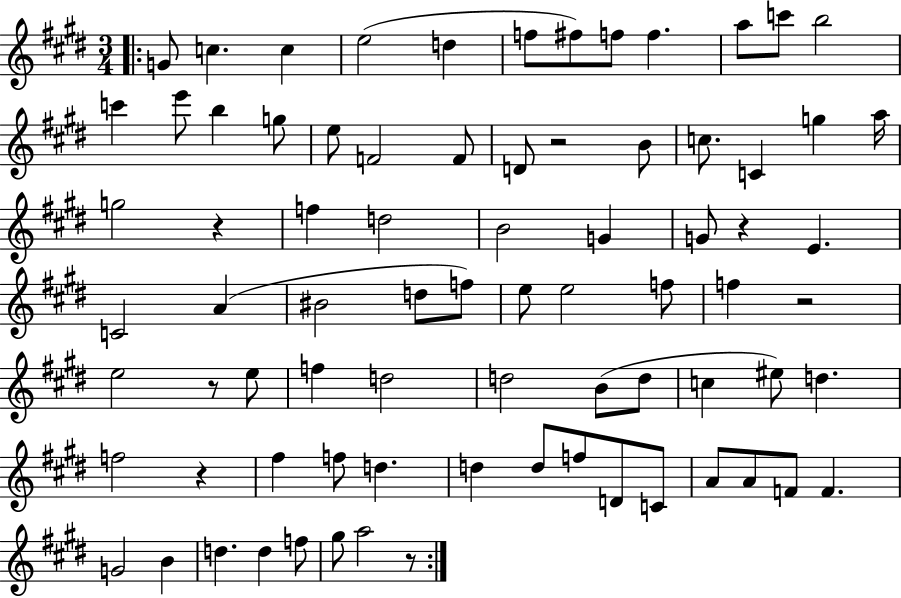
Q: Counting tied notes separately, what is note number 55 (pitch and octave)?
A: D5